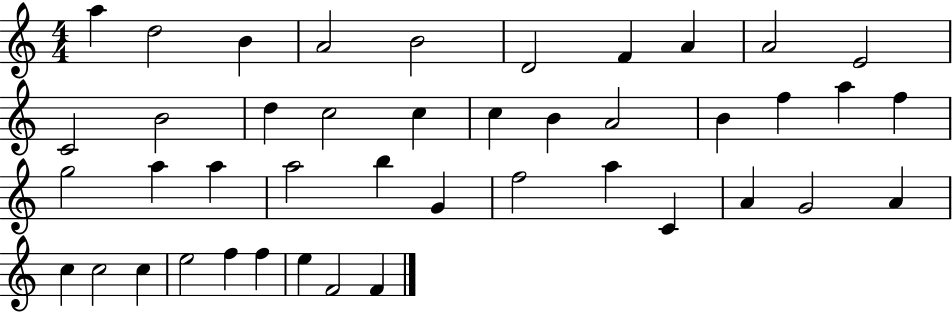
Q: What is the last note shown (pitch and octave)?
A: F4